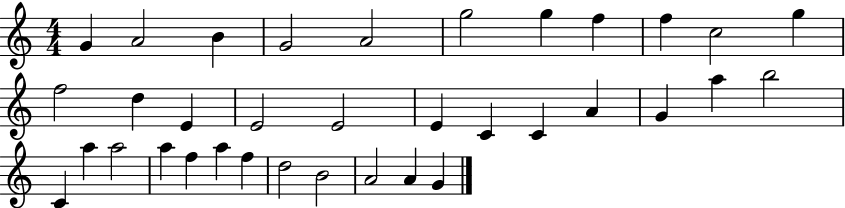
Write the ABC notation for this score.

X:1
T:
M:4/4
L:1/8
K:C
G2 A4 B2 | G4 A4 | g4 g2 f2 | f2 c4 g2 |
f4 d2 E2 | E4 E4 | E2 C2 C2 A2 | G2 a2 b4 |
C2 a2 a4 | a2 f2 a2 f2 | d4 B4 | A4 A2 G2 |]